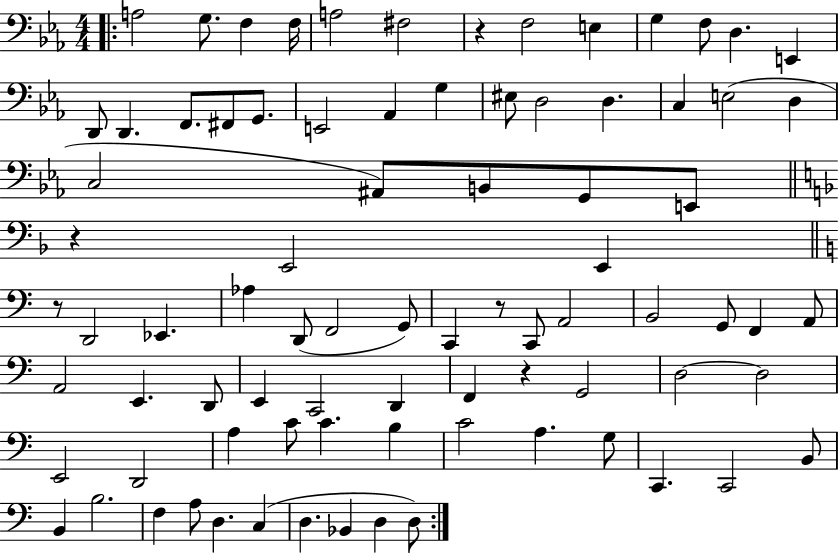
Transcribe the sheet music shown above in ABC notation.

X:1
T:
M:4/4
L:1/8
K:Eb clef=bass
|: =A,4 G,3/2 F,2 F,/2 | =A,4 ^F,4 | z2 F,4 =E,2 | G,2 F, D,3 =E,,2 |
D,, D,,3 F,,3/2 ^F,, G,,3/2 | =E,,4 A,,2 G,2 | ^E, D,4 D,3 | C,2 (=E,4 D,2 |
C,4 ^A,,) =B,, G,, =E,, ||
K:F clef=bass
z2 E,,4 E,,2 ||
K:Am clef=bass
z D,,4 _E,,3 | _A,2 (D,, F,,4 G,,) | C,,2 z C,, A,,4 | B,,4 G,, F,,2 A,, |
A,,4 E,,3 D,, | E,,2 C,,4 D,,2 | F,,2 z2 G,,4 | D,4- D,4 |
E,,4 D,,4 | A,2 C C3 B,2 | C4 A,3 G, | C,,3 C,,4 B,, |
B,,2 B,6 | F,2 A, D,3 (C,2 | D,3 _B,,2 D,2 D,) :|